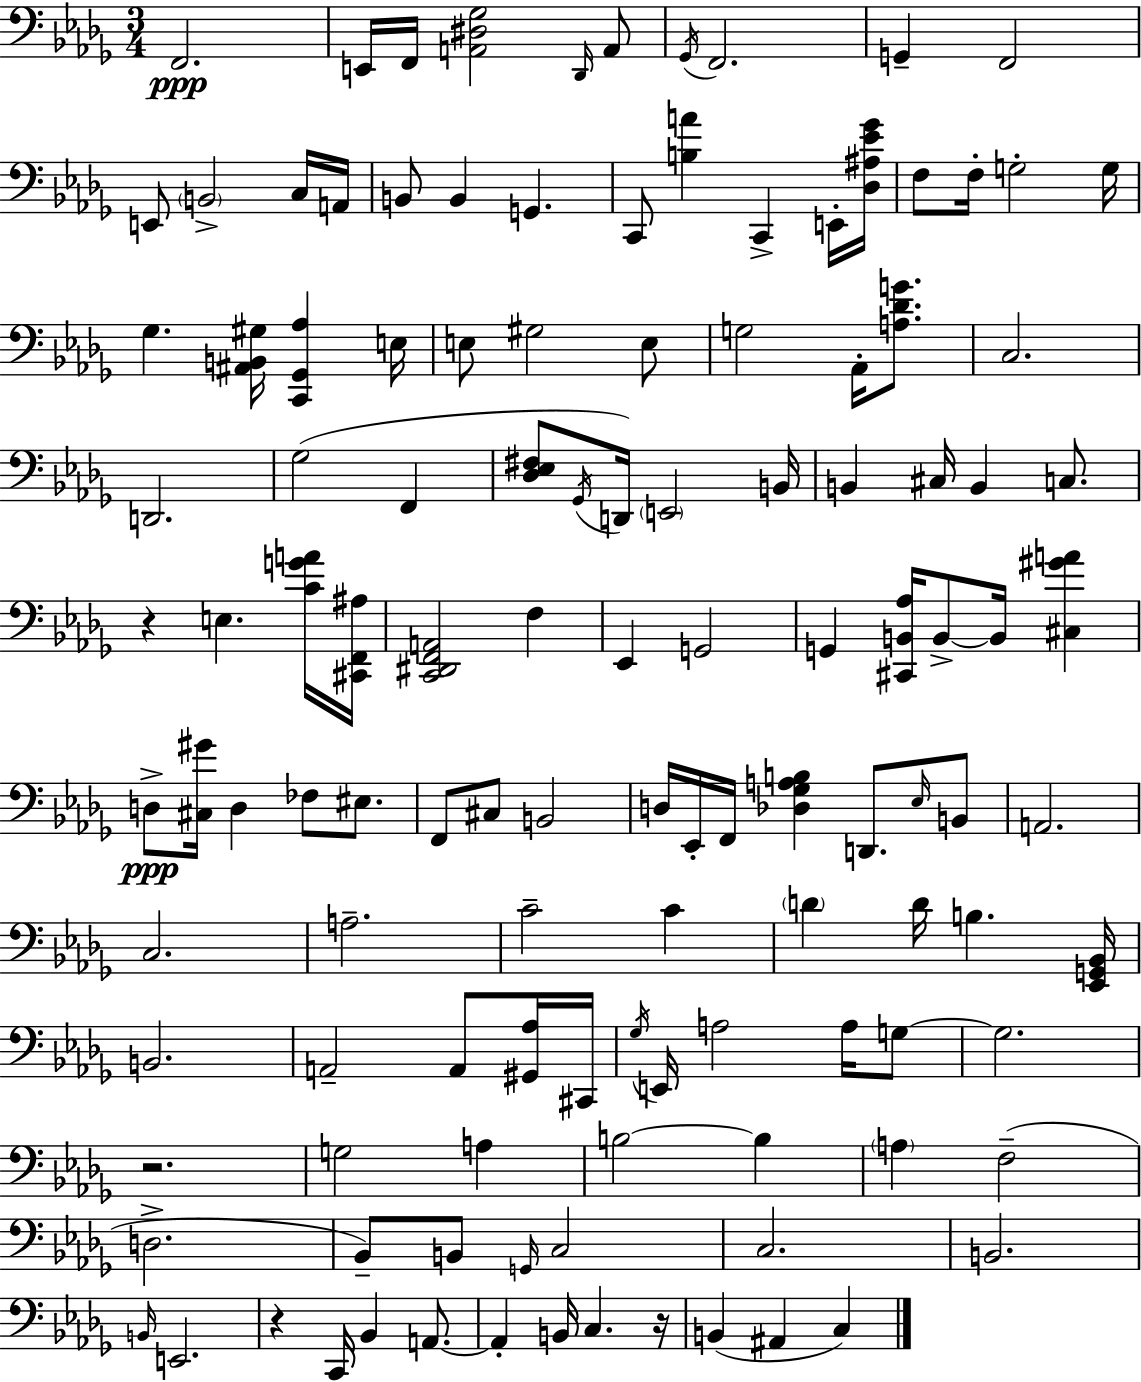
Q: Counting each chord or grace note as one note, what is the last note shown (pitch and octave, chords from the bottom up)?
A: C3